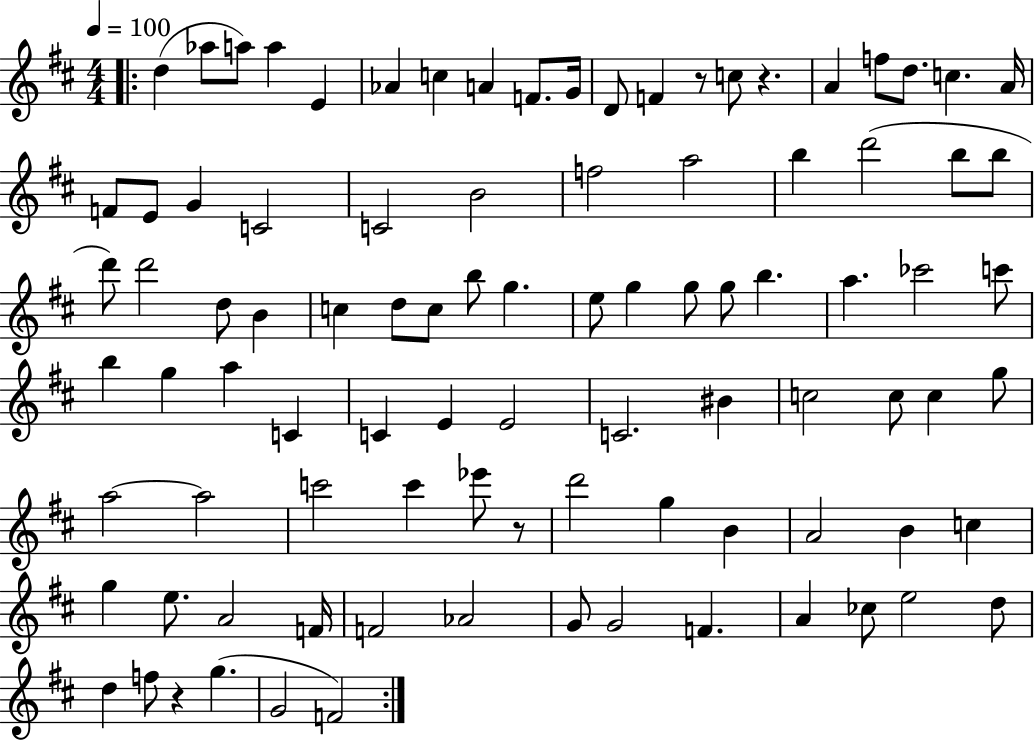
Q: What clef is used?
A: treble